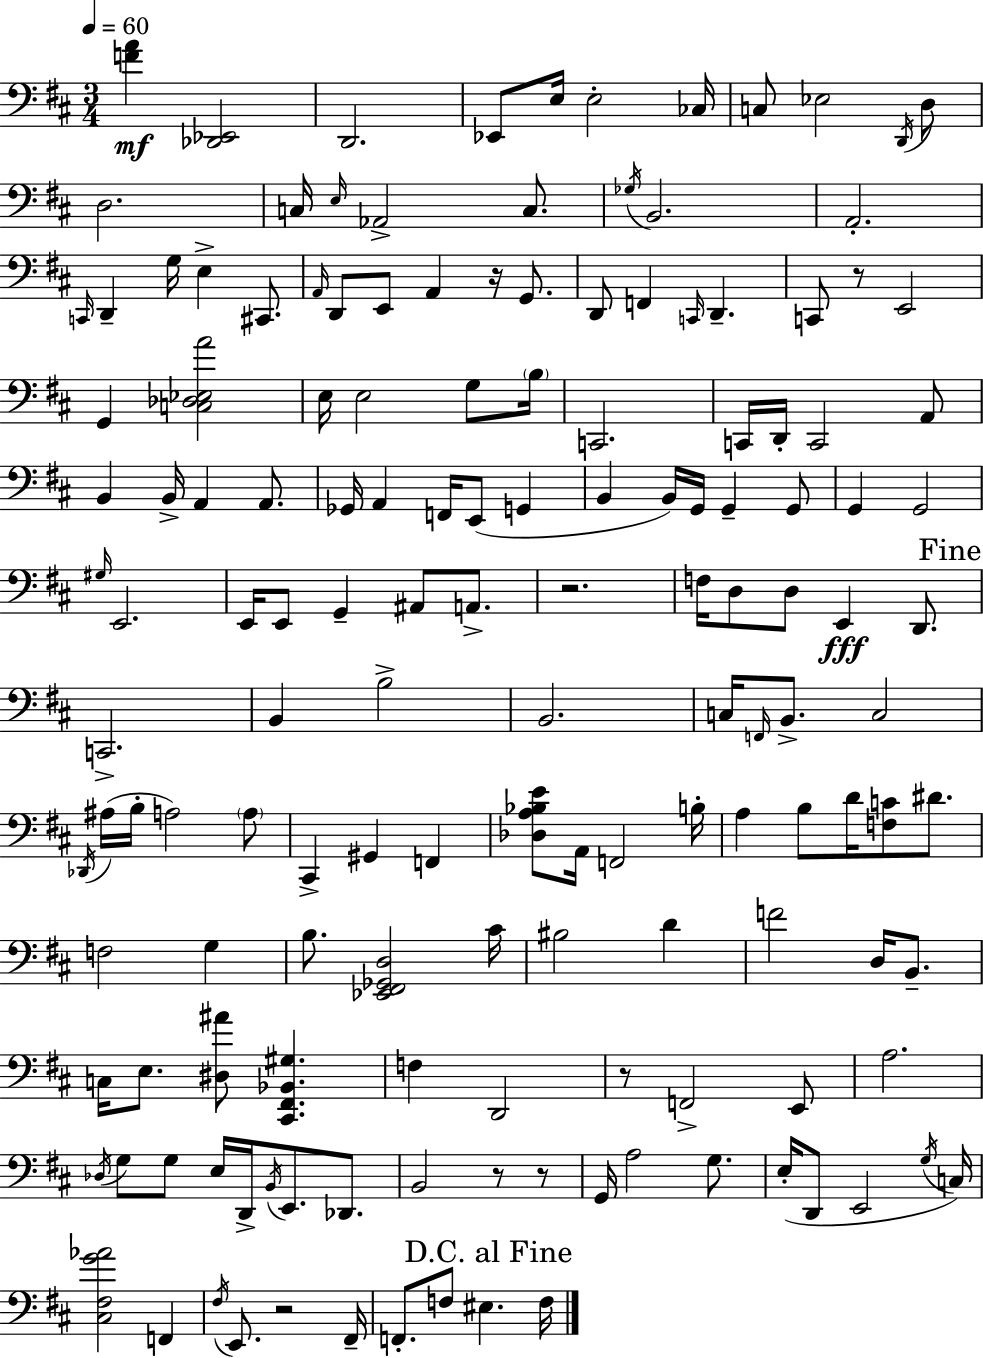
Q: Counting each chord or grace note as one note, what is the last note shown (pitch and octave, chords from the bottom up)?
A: F3